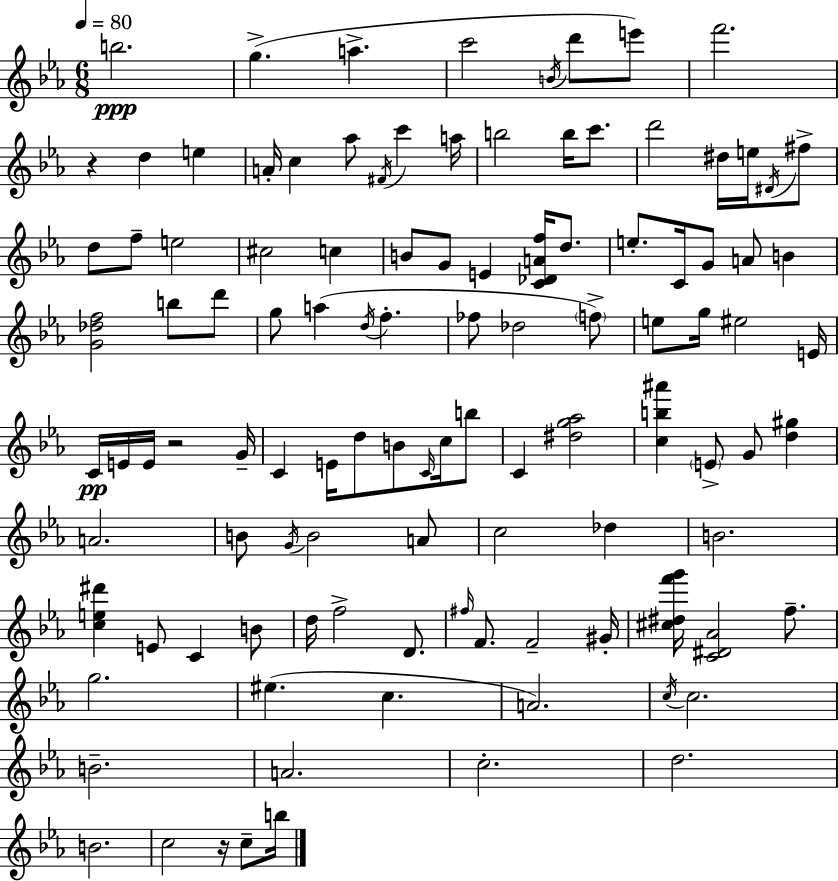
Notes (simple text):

B5/h. G5/q. A5/q. C6/h {B4/s} D6/e E6/e F6/h. R/q D5/q E5/q A4/s C5/q Ab5/e {F#4/s} C6/q A5/s B5/h B5/s C6/e. D6/h D#5/s E5/s {D#4/s} F#5/e D5/e F5/e E5/h C#5/h C5/q B4/e G4/e E4/q [C4,Db4,A4,F5]/s D5/e. E5/e. C4/s G4/e A4/e B4/q [G4,Db5,F5]/h B5/e D6/e G5/e A5/q {D5/s} F5/q. Fb5/e Db5/h F5/e E5/e G5/s E#5/h E4/s C4/s E4/s E4/s R/h G4/s C4/q E4/s D5/e B4/e {C4/s} C5/s B5/e C4/q [D#5,G5,Ab5]/h [C5,B5,A#6]/q E4/e G4/e [D5,G#5]/q A4/h. B4/e {G4/s} B4/h A4/e C5/h Db5/q B4/h. [C5,E5,D#6]/q E4/e C4/q B4/e D5/s F5/h D4/e. {F#5/s} F4/e. F4/h G#4/s [C#5,D#5,F6,G6]/s [C4,D#4,Ab4]/h F5/e. G5/h. E#5/q. C5/q. A4/h. {C5/s} C5/h. B4/h. A4/h. C5/h. D5/h. B4/h. C5/h R/s C5/e B5/s